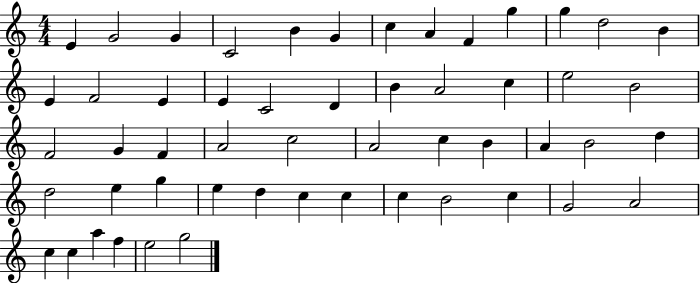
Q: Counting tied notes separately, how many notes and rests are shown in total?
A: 53